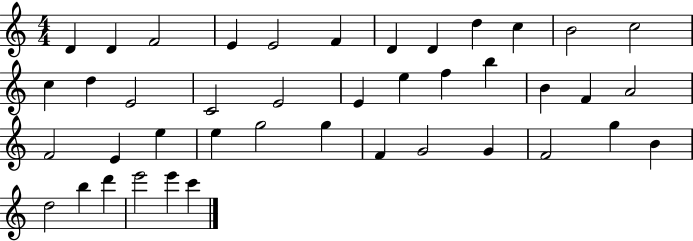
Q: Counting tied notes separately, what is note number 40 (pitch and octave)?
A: E6